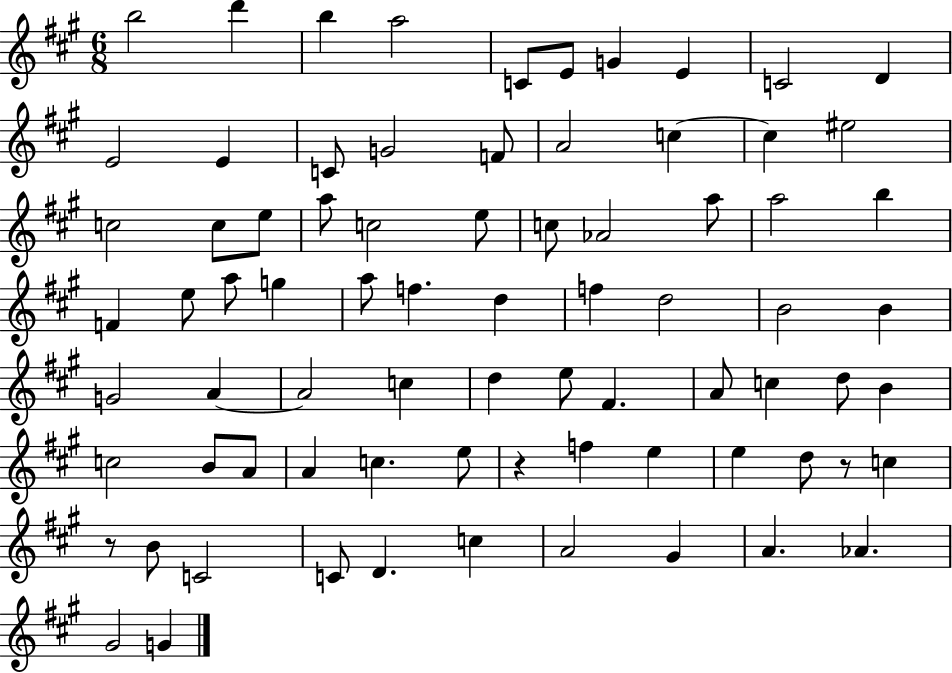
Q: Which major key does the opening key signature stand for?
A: A major